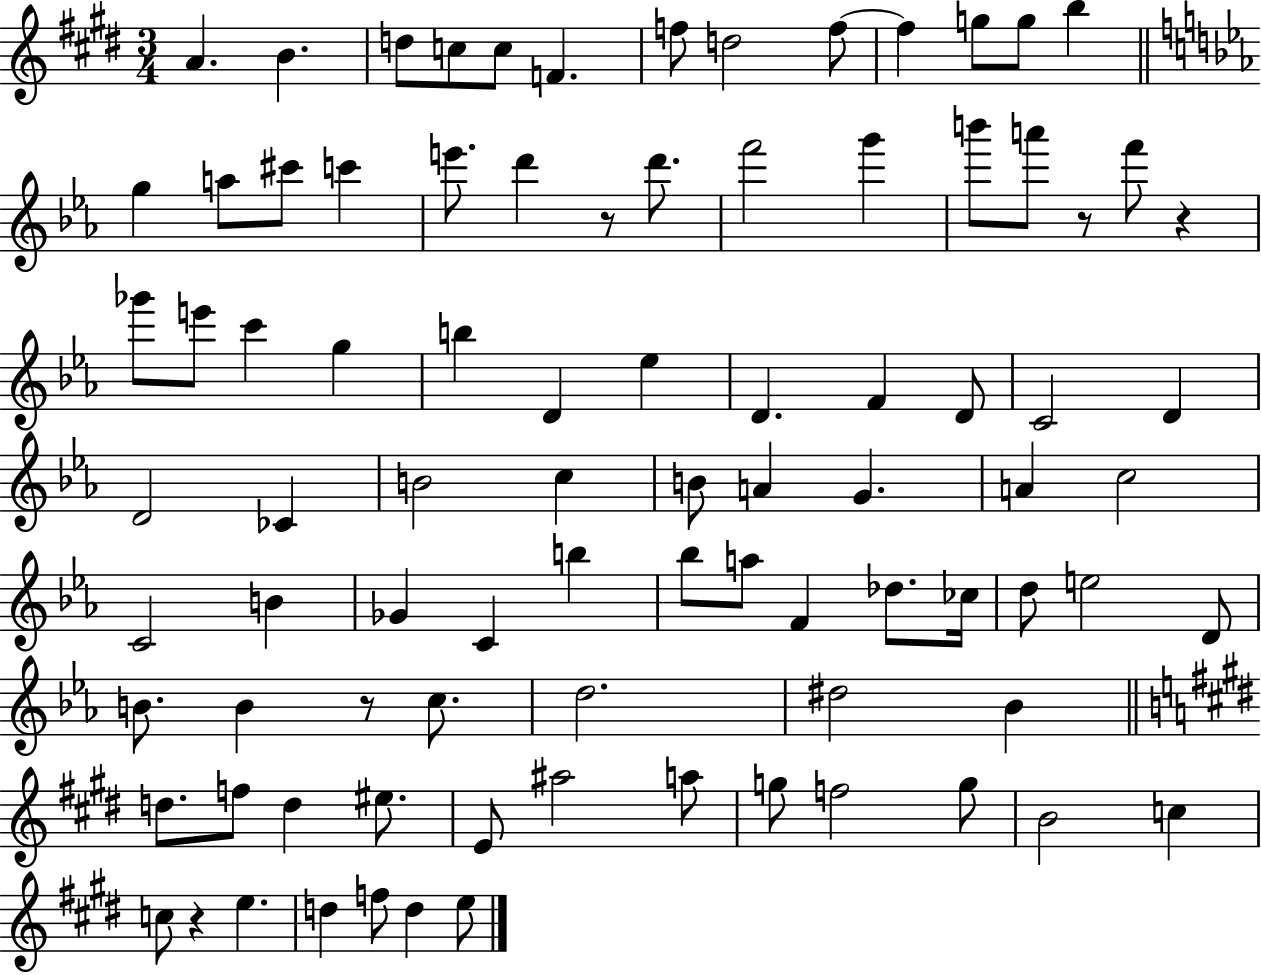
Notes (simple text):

A4/q. B4/q. D5/e C5/e C5/e F4/q. F5/e D5/h F5/e F5/q G5/e G5/e B5/q G5/q A5/e C#6/e C6/q E6/e. D6/q R/e D6/e. F6/h G6/q B6/e A6/e R/e F6/e R/q Gb6/e E6/e C6/q G5/q B5/q D4/q Eb5/q D4/q. F4/q D4/e C4/h D4/q D4/h Cb4/q B4/h C5/q B4/e A4/q G4/q. A4/q C5/h C4/h B4/q Gb4/q C4/q B5/q Bb5/e A5/e F4/q Db5/e. Cb5/s D5/e E5/h D4/e B4/e. B4/q R/e C5/e. D5/h. D#5/h Bb4/q D5/e. F5/e D5/q E#5/e. E4/e A#5/h A5/e G5/e F5/h G5/e B4/h C5/q C5/e R/q E5/q. D5/q F5/e D5/q E5/e